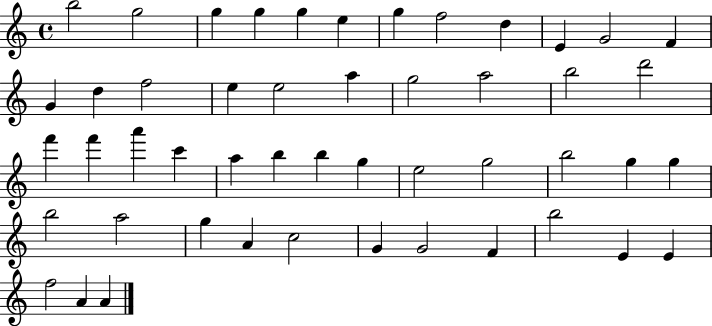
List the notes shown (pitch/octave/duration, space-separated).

B5/h G5/h G5/q G5/q G5/q E5/q G5/q F5/h D5/q E4/q G4/h F4/q G4/q D5/q F5/h E5/q E5/h A5/q G5/h A5/h B5/h D6/h F6/q F6/q A6/q C6/q A5/q B5/q B5/q G5/q E5/h G5/h B5/h G5/q G5/q B5/h A5/h G5/q A4/q C5/h G4/q G4/h F4/q B5/h E4/q E4/q F5/h A4/q A4/q